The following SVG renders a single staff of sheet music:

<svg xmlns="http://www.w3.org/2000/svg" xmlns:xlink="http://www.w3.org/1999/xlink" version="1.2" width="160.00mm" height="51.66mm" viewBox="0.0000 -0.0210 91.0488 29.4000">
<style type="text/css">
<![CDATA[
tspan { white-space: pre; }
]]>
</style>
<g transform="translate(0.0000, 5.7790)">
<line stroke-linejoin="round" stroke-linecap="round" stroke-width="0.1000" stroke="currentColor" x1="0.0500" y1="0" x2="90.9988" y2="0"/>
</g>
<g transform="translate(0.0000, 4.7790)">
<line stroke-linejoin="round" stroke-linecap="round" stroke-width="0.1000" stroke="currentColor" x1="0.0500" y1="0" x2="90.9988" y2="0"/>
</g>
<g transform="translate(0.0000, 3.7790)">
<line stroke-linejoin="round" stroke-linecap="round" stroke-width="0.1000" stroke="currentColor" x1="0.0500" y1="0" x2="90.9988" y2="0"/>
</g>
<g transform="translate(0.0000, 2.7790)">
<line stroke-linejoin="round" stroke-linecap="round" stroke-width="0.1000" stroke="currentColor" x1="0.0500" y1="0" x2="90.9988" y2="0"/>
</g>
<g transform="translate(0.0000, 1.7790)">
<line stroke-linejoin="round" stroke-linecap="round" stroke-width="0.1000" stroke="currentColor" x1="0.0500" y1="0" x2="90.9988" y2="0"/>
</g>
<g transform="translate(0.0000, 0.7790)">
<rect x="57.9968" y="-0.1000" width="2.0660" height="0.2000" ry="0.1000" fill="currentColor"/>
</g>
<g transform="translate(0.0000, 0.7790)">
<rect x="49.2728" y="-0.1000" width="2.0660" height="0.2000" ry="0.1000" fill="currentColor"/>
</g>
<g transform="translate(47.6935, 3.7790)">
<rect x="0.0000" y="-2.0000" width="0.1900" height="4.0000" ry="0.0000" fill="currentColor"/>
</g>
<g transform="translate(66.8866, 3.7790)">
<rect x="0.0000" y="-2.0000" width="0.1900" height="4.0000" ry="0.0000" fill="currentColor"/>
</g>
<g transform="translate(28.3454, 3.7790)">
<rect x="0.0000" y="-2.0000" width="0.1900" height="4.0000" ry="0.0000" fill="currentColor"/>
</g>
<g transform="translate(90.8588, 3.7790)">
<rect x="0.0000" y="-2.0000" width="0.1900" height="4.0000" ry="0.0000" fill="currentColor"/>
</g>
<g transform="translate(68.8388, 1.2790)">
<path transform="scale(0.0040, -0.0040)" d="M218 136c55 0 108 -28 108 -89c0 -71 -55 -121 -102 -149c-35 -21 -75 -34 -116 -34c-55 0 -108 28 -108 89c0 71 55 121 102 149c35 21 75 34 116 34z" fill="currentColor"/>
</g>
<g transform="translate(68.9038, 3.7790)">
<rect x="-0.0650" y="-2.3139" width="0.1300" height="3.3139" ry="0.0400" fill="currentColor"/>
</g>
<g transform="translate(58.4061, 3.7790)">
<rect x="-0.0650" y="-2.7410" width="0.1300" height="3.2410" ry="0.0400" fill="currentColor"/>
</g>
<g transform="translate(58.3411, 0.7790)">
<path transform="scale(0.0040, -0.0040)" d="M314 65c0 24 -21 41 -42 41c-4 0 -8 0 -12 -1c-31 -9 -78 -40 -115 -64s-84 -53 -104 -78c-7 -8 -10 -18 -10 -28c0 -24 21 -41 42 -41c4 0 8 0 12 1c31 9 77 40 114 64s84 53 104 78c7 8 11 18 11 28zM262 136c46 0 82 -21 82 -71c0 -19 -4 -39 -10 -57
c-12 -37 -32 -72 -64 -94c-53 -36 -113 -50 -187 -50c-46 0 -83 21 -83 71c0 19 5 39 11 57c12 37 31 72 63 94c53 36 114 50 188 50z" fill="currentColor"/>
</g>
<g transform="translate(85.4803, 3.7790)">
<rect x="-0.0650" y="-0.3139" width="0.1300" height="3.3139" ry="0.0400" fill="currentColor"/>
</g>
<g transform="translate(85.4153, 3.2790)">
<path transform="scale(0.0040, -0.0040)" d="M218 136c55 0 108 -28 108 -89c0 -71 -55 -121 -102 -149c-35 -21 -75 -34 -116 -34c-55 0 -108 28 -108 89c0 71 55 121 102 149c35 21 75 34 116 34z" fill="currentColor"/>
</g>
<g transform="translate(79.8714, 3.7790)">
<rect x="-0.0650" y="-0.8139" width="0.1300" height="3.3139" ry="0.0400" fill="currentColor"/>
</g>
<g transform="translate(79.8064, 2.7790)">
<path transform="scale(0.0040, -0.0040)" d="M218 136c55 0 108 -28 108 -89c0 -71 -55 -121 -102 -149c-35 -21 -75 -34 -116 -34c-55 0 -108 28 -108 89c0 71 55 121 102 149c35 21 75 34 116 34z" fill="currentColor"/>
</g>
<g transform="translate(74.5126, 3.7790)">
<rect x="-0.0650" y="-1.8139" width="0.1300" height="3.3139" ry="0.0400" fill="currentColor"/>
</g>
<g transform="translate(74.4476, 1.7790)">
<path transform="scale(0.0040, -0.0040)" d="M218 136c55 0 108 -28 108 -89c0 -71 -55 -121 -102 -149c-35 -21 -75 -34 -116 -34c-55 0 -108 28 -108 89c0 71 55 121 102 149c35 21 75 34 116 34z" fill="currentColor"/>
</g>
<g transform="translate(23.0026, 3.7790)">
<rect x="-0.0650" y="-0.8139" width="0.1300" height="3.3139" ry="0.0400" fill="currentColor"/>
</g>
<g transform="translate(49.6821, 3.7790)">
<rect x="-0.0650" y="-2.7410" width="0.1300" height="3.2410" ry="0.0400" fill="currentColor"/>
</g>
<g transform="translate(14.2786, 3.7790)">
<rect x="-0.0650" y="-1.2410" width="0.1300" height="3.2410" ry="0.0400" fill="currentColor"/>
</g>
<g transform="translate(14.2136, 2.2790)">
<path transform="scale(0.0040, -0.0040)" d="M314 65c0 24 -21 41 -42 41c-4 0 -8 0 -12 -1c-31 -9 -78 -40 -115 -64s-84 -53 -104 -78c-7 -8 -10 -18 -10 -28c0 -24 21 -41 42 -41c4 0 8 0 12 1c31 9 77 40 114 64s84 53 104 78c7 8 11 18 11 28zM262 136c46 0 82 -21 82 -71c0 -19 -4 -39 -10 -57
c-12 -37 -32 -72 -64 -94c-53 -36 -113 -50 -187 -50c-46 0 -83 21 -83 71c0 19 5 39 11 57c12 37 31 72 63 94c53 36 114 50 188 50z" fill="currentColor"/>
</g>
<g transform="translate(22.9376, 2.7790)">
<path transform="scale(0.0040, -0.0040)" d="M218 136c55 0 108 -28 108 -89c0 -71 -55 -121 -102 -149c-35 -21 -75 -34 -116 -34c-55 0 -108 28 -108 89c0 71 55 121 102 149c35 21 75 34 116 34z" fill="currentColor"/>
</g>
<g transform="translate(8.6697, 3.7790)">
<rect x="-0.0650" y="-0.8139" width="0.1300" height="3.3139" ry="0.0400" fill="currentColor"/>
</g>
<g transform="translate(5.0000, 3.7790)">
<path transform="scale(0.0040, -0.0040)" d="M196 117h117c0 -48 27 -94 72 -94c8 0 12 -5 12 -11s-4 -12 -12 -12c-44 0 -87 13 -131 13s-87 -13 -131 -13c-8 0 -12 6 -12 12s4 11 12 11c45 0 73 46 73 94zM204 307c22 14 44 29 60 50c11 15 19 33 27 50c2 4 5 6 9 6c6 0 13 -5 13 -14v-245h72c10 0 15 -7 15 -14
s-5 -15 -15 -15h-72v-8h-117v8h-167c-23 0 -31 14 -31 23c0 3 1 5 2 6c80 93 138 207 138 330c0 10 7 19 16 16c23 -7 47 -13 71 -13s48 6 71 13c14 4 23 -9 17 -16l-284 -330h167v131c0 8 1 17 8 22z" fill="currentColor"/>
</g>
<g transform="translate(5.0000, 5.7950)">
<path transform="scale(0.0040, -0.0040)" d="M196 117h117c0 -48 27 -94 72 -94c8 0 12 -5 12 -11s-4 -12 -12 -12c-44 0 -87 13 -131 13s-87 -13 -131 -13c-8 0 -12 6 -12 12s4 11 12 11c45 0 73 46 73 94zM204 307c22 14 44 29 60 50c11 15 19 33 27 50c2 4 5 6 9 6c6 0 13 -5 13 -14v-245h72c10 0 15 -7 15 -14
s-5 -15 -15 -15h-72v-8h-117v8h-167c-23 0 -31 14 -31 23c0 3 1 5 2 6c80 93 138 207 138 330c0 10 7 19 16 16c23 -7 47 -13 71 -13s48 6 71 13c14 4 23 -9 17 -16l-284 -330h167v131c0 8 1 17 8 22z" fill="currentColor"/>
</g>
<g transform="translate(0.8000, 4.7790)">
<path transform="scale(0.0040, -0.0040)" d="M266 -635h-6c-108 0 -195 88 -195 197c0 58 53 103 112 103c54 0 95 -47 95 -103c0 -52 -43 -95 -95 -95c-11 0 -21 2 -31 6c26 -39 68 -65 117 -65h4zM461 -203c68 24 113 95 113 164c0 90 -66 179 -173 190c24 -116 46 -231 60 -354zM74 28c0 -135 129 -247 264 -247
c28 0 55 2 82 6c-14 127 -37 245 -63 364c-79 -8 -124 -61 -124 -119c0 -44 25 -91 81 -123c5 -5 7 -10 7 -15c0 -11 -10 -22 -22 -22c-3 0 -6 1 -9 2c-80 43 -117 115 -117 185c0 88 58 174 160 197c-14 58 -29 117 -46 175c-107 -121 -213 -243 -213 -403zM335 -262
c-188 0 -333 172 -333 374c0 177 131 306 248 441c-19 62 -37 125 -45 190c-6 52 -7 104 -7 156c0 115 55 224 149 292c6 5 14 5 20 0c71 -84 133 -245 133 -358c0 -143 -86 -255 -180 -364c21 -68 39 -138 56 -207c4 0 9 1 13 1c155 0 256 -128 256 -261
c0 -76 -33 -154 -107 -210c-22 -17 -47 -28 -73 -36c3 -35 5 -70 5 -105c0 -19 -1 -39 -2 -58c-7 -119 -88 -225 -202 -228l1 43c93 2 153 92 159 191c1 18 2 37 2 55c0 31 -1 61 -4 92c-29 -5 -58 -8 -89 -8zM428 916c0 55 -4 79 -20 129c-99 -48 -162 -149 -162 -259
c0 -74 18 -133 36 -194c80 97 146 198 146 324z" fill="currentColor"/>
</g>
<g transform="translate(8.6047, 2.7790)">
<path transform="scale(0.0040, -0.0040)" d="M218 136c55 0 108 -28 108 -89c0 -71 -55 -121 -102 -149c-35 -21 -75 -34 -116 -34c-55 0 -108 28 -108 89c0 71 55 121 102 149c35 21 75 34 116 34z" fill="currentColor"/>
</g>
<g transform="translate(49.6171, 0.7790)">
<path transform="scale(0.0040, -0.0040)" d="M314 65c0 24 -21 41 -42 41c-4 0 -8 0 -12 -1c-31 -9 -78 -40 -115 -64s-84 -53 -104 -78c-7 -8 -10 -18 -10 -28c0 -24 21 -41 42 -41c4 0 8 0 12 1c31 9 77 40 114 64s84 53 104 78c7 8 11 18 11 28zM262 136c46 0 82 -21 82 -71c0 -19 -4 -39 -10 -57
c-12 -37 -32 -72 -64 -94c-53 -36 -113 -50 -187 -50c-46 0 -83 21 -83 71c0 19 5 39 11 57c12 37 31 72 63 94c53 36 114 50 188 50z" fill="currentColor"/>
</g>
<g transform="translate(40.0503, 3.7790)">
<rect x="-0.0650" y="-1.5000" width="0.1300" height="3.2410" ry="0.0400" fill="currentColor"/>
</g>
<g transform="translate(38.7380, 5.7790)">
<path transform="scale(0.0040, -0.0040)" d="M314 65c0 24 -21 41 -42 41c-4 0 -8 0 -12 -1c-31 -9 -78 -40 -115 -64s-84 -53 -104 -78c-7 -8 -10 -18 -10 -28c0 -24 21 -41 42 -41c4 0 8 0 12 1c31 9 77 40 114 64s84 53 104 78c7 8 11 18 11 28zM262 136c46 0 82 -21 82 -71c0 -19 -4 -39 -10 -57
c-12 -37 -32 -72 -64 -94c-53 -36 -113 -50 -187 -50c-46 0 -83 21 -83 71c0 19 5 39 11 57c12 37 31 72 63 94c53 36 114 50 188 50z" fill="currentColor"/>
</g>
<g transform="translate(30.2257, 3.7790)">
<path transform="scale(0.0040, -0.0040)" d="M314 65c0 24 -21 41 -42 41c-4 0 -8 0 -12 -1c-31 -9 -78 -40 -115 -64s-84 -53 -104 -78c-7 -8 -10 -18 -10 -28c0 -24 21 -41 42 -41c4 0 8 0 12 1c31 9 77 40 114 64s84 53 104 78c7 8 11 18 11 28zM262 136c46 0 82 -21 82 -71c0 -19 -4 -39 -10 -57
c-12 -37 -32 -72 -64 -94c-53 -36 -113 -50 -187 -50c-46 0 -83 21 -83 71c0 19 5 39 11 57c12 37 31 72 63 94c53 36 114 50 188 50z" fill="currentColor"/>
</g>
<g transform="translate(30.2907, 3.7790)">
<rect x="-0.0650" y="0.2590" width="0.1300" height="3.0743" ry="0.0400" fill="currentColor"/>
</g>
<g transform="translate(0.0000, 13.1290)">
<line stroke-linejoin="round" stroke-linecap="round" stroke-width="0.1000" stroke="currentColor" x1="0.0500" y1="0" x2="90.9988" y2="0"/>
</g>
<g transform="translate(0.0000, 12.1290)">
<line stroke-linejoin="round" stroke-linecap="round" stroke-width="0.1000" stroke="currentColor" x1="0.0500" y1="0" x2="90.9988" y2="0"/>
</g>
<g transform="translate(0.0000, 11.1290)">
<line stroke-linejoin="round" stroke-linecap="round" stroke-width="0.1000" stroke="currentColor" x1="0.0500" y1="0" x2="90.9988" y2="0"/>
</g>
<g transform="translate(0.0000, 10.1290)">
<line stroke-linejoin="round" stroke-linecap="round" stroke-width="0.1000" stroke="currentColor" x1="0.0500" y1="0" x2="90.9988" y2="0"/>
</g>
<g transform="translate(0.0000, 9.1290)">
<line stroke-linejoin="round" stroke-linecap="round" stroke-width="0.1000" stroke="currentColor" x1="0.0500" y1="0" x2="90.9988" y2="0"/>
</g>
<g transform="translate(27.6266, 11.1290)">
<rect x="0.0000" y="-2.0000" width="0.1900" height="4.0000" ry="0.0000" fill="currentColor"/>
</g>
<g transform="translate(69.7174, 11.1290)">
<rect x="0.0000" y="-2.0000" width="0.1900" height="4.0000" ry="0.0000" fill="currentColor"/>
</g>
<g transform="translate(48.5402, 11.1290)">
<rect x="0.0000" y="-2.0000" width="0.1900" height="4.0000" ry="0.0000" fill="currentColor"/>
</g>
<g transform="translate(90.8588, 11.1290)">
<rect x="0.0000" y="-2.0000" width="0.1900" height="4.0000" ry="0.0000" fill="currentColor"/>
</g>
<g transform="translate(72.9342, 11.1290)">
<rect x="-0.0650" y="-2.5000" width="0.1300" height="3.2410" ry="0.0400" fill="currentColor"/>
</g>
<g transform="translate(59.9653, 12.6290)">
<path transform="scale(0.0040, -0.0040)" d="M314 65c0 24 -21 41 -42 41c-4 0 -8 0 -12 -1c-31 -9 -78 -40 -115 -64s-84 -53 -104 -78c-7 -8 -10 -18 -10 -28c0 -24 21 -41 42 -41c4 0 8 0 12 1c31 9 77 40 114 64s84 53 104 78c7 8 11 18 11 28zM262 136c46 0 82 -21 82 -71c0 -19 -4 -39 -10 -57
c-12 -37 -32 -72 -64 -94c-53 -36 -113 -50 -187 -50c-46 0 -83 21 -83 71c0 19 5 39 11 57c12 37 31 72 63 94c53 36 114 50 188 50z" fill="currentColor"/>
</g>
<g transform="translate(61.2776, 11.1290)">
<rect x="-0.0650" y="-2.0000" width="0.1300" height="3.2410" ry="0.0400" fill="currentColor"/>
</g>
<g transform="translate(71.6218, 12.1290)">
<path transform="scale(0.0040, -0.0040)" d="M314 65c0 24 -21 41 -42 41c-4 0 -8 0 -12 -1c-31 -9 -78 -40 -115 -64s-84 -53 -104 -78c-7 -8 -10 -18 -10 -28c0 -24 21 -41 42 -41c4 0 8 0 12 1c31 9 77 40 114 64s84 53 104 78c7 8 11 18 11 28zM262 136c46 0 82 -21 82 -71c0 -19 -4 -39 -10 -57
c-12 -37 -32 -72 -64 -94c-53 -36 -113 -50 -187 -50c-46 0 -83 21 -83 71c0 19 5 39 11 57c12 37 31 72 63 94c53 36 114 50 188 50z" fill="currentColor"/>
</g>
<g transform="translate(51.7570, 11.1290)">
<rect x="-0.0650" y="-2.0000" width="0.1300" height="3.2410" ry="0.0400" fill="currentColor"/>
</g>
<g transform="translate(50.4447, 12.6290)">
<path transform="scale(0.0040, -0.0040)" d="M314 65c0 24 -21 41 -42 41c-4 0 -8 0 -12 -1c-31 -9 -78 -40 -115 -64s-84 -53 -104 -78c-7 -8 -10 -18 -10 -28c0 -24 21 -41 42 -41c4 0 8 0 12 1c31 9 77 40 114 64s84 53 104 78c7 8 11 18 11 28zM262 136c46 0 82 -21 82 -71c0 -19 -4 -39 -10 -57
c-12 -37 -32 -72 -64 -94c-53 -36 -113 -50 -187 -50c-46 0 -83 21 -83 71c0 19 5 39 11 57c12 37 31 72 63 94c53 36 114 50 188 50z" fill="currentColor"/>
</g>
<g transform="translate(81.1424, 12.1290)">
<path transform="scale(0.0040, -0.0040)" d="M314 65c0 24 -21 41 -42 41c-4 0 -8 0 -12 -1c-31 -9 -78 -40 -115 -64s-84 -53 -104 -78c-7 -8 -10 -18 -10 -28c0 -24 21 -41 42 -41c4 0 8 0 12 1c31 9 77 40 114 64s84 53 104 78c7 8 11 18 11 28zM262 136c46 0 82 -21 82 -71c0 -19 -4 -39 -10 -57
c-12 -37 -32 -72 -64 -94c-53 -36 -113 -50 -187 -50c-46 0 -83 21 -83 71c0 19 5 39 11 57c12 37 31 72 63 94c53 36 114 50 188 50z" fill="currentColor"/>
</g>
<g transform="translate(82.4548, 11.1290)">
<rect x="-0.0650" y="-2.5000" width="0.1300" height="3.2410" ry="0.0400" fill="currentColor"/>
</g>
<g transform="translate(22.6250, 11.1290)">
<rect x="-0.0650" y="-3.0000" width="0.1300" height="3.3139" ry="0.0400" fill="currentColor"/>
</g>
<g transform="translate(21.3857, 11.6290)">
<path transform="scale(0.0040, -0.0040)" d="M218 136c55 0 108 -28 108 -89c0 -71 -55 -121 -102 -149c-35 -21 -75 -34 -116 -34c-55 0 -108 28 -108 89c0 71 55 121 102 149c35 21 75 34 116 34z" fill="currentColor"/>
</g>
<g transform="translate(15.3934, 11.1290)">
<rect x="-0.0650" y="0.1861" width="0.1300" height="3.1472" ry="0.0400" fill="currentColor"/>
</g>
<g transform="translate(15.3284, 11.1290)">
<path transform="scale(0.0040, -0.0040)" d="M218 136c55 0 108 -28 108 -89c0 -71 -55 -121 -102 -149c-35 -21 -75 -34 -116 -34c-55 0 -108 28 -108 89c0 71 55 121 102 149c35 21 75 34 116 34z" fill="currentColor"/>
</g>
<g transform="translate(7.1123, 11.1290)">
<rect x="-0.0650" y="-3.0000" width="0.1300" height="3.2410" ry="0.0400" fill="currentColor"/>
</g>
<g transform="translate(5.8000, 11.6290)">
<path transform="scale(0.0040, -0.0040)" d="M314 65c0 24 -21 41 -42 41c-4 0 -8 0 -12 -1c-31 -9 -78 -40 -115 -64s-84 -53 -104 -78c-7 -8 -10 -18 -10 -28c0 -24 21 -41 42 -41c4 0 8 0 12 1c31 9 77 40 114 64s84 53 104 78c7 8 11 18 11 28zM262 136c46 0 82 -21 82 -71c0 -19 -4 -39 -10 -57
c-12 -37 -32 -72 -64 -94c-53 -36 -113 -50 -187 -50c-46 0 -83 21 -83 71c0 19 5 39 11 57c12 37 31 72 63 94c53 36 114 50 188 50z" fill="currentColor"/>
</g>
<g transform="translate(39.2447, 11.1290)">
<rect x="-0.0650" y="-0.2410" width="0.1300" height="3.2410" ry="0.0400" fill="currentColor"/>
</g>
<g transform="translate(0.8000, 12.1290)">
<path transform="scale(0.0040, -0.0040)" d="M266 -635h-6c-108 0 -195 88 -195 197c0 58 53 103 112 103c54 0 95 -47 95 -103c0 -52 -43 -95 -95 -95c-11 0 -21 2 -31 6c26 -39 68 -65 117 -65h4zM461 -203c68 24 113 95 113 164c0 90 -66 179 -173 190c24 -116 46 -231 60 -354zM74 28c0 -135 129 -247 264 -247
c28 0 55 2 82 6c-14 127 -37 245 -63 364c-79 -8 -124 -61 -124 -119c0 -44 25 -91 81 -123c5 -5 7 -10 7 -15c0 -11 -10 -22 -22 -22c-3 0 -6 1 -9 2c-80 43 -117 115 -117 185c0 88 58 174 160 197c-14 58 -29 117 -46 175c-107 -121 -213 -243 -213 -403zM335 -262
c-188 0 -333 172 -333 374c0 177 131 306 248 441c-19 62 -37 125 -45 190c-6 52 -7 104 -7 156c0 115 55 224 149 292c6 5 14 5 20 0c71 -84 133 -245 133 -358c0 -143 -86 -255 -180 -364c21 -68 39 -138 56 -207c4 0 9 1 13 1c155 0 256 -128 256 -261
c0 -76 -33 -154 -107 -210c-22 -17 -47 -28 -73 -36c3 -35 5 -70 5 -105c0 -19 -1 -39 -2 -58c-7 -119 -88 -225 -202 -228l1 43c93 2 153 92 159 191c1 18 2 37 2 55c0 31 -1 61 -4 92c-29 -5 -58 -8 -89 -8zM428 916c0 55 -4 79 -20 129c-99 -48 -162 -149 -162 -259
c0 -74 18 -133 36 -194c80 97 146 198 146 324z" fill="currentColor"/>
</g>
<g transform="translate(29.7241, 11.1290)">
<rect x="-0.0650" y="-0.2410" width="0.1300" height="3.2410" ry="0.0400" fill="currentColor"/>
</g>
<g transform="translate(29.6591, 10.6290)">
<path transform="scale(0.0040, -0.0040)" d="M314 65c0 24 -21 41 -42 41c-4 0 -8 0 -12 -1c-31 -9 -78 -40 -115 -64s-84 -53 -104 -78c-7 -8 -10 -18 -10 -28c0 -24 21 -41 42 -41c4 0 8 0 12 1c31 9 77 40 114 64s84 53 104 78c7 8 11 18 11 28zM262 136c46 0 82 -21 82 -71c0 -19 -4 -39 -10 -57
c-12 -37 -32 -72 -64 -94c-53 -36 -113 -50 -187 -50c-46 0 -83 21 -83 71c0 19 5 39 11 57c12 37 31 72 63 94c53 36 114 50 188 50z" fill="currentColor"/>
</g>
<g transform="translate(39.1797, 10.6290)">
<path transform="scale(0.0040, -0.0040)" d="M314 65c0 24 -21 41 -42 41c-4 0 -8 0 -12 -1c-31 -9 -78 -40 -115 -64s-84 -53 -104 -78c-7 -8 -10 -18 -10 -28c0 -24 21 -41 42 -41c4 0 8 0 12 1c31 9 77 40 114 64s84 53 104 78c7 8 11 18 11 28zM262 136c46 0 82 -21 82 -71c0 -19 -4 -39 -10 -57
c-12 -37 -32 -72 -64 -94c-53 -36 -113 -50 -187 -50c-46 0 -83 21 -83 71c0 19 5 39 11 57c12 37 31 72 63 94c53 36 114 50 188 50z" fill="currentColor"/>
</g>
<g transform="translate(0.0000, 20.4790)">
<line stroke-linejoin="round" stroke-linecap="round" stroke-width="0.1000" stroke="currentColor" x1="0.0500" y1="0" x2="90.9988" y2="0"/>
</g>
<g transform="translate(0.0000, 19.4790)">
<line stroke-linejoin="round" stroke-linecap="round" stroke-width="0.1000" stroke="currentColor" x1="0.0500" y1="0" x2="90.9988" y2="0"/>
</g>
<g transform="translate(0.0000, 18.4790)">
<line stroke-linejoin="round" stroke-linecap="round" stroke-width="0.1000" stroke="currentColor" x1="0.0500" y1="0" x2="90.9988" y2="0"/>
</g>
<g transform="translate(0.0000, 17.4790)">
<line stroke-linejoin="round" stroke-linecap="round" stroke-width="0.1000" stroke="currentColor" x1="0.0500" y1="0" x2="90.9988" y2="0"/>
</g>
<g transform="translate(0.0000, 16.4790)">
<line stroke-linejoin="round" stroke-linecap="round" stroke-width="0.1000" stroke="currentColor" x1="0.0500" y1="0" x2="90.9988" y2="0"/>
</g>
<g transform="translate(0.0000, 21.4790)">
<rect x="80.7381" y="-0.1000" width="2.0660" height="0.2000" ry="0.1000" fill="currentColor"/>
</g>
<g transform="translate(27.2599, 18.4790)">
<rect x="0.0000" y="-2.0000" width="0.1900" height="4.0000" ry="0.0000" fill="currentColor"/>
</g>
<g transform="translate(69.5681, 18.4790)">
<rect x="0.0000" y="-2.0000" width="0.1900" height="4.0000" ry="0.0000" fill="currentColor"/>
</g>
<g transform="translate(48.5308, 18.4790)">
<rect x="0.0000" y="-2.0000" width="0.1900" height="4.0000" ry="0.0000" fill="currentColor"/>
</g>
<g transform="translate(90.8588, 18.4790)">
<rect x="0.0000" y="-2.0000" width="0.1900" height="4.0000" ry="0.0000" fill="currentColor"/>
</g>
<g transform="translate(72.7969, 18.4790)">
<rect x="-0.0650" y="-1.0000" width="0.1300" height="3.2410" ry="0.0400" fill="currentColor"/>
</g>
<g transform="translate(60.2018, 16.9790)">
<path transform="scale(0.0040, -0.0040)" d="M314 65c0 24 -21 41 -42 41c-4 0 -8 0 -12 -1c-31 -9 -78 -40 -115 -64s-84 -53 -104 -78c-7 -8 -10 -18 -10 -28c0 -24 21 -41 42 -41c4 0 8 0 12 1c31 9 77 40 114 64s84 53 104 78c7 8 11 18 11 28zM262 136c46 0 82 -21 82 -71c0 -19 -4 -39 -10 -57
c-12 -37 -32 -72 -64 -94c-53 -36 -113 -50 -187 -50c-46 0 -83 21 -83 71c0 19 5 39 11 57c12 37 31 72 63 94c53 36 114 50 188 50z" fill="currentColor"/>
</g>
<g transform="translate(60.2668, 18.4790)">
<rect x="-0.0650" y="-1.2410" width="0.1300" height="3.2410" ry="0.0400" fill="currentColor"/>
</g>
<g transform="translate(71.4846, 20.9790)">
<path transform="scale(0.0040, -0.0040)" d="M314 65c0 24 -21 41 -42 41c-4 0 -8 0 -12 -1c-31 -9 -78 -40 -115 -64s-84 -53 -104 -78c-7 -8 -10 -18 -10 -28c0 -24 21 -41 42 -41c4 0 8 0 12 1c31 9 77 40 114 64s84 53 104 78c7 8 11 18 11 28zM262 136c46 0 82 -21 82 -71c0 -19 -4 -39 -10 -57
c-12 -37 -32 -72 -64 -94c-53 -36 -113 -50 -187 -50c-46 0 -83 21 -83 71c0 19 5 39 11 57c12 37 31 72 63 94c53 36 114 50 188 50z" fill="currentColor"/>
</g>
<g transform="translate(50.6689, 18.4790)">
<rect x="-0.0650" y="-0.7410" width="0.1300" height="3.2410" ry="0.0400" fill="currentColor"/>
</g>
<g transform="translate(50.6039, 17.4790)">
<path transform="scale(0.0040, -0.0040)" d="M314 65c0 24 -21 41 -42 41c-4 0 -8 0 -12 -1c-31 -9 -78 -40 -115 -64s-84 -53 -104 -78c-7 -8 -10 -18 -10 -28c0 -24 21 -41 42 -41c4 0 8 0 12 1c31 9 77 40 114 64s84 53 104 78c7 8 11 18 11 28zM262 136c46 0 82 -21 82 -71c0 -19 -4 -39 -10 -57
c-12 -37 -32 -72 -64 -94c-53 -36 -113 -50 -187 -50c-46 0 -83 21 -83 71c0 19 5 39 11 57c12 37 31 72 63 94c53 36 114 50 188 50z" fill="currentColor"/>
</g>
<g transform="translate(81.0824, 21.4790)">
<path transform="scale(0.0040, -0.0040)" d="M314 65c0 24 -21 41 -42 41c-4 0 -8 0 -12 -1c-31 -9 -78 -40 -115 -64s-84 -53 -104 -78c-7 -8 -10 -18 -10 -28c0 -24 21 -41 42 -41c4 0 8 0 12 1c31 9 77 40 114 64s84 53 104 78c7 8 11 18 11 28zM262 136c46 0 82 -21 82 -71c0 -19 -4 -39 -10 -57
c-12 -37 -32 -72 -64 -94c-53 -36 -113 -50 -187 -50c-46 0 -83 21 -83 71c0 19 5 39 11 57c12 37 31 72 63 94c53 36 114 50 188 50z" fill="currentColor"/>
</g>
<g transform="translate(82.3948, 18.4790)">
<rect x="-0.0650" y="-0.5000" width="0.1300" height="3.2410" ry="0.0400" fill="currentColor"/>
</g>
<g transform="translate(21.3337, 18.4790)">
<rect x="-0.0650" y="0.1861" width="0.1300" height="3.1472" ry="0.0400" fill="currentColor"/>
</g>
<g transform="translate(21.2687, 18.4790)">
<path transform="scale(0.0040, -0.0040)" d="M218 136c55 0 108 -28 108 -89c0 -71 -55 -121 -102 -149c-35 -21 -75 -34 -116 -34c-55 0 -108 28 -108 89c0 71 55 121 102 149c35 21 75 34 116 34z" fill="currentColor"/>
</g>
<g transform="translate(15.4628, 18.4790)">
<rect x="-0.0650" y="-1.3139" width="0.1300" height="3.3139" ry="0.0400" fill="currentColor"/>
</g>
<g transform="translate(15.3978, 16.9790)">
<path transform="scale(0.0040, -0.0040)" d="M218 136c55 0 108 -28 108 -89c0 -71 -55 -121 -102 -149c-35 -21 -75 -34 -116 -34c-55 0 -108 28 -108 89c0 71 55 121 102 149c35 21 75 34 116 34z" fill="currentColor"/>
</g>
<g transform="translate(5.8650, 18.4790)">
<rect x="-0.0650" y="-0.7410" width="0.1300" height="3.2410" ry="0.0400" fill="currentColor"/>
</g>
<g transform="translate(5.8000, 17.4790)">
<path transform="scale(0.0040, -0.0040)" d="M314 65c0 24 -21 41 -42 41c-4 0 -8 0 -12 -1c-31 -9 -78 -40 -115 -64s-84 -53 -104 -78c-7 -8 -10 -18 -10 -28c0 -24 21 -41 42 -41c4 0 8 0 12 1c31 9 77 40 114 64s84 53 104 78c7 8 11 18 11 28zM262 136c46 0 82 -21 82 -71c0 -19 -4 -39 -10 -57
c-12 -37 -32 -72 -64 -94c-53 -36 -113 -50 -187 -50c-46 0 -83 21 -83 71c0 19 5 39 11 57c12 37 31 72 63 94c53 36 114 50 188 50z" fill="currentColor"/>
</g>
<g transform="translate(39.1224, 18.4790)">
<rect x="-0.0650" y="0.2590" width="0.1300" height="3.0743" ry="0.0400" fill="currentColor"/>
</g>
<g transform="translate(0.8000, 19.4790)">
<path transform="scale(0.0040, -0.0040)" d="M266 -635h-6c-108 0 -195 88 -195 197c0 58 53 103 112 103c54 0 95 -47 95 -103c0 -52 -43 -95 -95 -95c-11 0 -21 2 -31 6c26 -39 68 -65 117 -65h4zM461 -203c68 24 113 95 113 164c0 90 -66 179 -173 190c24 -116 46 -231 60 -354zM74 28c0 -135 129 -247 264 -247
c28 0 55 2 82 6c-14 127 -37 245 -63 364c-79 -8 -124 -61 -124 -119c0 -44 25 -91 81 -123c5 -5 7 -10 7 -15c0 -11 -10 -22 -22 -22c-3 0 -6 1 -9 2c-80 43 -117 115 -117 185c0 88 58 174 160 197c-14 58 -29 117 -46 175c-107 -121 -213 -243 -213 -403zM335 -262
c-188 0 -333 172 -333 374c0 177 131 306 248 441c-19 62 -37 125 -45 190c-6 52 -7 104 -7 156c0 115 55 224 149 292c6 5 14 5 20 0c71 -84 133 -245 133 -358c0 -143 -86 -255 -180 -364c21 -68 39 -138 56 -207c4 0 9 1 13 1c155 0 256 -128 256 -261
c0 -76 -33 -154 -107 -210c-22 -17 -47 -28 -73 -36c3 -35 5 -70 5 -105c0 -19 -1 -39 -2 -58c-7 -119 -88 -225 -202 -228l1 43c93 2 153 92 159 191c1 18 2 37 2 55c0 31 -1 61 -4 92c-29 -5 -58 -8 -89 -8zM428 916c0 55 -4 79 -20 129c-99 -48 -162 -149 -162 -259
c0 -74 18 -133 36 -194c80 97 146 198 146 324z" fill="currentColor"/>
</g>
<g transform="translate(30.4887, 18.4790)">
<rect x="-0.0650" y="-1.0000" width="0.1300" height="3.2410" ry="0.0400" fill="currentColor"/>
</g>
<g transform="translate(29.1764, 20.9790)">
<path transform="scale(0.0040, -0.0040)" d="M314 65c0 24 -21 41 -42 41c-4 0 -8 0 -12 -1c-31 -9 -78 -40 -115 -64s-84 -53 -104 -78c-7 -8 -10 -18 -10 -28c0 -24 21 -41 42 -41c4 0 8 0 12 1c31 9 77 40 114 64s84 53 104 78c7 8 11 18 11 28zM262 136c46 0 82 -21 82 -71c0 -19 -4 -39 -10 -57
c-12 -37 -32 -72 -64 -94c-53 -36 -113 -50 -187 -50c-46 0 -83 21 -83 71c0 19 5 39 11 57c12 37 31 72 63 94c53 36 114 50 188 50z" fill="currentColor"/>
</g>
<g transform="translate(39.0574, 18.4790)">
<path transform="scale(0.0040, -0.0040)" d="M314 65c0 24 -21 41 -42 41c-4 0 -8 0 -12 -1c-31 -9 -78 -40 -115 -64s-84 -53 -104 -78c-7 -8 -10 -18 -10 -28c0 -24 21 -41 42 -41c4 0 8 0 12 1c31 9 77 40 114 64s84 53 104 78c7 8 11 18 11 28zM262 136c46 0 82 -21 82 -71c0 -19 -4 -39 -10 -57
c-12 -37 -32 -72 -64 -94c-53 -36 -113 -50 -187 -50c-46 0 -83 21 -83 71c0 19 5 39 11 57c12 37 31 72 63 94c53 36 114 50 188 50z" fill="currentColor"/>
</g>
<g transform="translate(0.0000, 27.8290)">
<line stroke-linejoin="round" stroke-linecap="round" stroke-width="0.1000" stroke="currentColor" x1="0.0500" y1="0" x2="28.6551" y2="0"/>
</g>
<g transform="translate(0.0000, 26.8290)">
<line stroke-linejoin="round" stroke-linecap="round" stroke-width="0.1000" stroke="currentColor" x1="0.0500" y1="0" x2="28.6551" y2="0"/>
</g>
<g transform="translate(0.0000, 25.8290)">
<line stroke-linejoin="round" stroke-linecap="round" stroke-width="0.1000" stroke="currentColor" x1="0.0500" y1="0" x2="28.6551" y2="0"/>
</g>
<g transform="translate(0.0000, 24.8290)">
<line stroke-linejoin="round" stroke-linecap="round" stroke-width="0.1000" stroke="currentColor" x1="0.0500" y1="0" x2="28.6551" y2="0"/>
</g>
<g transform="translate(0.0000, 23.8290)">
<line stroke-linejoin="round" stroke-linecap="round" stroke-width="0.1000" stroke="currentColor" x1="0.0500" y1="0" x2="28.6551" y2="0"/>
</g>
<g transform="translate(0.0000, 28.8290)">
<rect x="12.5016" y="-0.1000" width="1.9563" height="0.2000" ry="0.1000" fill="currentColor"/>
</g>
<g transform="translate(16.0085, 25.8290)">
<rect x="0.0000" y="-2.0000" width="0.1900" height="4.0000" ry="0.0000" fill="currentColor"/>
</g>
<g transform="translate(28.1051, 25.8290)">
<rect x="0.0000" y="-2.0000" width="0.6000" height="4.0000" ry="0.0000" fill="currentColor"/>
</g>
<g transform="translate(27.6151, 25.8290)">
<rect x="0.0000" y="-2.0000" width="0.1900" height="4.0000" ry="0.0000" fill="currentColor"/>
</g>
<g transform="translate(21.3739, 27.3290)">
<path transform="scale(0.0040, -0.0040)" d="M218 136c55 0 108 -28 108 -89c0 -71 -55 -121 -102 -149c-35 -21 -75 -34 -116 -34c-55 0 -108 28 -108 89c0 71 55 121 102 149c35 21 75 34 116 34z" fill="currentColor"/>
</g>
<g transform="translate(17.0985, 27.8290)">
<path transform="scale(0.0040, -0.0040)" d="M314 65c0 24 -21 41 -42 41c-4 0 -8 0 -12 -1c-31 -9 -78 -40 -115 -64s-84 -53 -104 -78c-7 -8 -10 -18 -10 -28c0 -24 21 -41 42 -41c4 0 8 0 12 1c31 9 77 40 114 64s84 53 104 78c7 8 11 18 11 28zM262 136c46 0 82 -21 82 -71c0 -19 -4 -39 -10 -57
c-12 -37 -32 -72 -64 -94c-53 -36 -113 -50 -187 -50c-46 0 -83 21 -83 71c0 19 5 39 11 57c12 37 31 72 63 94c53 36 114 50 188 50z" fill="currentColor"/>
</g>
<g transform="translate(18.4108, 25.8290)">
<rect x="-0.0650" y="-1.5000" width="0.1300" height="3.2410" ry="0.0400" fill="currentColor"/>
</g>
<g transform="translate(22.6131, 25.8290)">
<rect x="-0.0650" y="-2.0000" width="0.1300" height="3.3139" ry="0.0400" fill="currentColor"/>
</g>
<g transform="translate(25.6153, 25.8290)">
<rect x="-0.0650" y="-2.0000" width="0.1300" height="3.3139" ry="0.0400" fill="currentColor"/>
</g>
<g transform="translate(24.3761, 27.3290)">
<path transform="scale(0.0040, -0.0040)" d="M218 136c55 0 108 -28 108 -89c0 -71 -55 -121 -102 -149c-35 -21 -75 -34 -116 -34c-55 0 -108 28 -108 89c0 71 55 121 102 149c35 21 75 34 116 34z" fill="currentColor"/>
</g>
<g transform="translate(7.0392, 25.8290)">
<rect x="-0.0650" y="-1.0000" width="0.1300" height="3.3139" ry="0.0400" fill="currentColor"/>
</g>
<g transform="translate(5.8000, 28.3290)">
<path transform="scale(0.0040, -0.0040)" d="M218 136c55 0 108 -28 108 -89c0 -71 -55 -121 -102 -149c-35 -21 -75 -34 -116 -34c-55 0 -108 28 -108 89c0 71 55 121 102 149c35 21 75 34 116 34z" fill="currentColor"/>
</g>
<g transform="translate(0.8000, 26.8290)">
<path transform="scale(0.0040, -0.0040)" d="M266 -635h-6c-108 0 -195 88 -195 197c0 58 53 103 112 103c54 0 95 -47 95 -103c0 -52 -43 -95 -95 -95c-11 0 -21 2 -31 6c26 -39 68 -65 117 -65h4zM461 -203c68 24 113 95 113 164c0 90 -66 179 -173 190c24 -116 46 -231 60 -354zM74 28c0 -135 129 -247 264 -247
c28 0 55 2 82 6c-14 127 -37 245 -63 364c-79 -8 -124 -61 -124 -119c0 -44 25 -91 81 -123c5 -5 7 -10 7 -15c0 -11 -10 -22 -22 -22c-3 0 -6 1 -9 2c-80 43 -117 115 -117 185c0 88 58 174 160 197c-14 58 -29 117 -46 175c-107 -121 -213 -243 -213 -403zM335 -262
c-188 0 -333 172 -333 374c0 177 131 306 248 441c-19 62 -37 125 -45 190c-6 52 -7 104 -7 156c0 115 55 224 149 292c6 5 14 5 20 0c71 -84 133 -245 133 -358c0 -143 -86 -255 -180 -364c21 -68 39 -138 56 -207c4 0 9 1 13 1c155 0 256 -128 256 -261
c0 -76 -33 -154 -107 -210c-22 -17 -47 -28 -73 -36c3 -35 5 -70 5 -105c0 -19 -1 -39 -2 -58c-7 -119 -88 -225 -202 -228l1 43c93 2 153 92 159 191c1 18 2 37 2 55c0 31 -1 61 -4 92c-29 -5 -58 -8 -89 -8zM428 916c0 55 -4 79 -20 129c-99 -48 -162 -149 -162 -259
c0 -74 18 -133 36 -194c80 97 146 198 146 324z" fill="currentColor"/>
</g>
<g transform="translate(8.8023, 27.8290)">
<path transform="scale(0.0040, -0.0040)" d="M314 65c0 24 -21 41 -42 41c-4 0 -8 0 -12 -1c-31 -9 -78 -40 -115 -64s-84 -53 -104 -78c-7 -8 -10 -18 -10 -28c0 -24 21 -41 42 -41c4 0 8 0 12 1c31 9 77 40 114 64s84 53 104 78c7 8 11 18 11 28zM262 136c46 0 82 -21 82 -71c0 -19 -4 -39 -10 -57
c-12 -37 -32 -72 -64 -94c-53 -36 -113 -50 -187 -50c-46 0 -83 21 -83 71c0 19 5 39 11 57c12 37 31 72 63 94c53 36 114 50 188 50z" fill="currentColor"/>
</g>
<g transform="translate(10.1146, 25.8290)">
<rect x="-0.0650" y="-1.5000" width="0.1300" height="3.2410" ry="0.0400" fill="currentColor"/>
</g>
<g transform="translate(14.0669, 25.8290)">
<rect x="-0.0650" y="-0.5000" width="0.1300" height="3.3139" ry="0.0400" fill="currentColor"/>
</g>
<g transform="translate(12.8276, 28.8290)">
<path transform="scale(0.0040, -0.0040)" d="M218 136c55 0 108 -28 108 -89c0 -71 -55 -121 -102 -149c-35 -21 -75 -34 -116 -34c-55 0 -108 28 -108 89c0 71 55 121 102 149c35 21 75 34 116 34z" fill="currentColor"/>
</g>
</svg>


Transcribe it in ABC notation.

X:1
T:
M:4/4
L:1/8
K:C
d2 e4 d2 | B4 E4 | a4 a4 | g2 f2 d2 c2 |
A4 B2 A2 | c4 c4 | F4 F4 | G4 G4 |
d4 e2 B2 | D4 B4 | d4 e4 | D4 C4 |
D2 E4 C2 | E4 F2 F2 |]